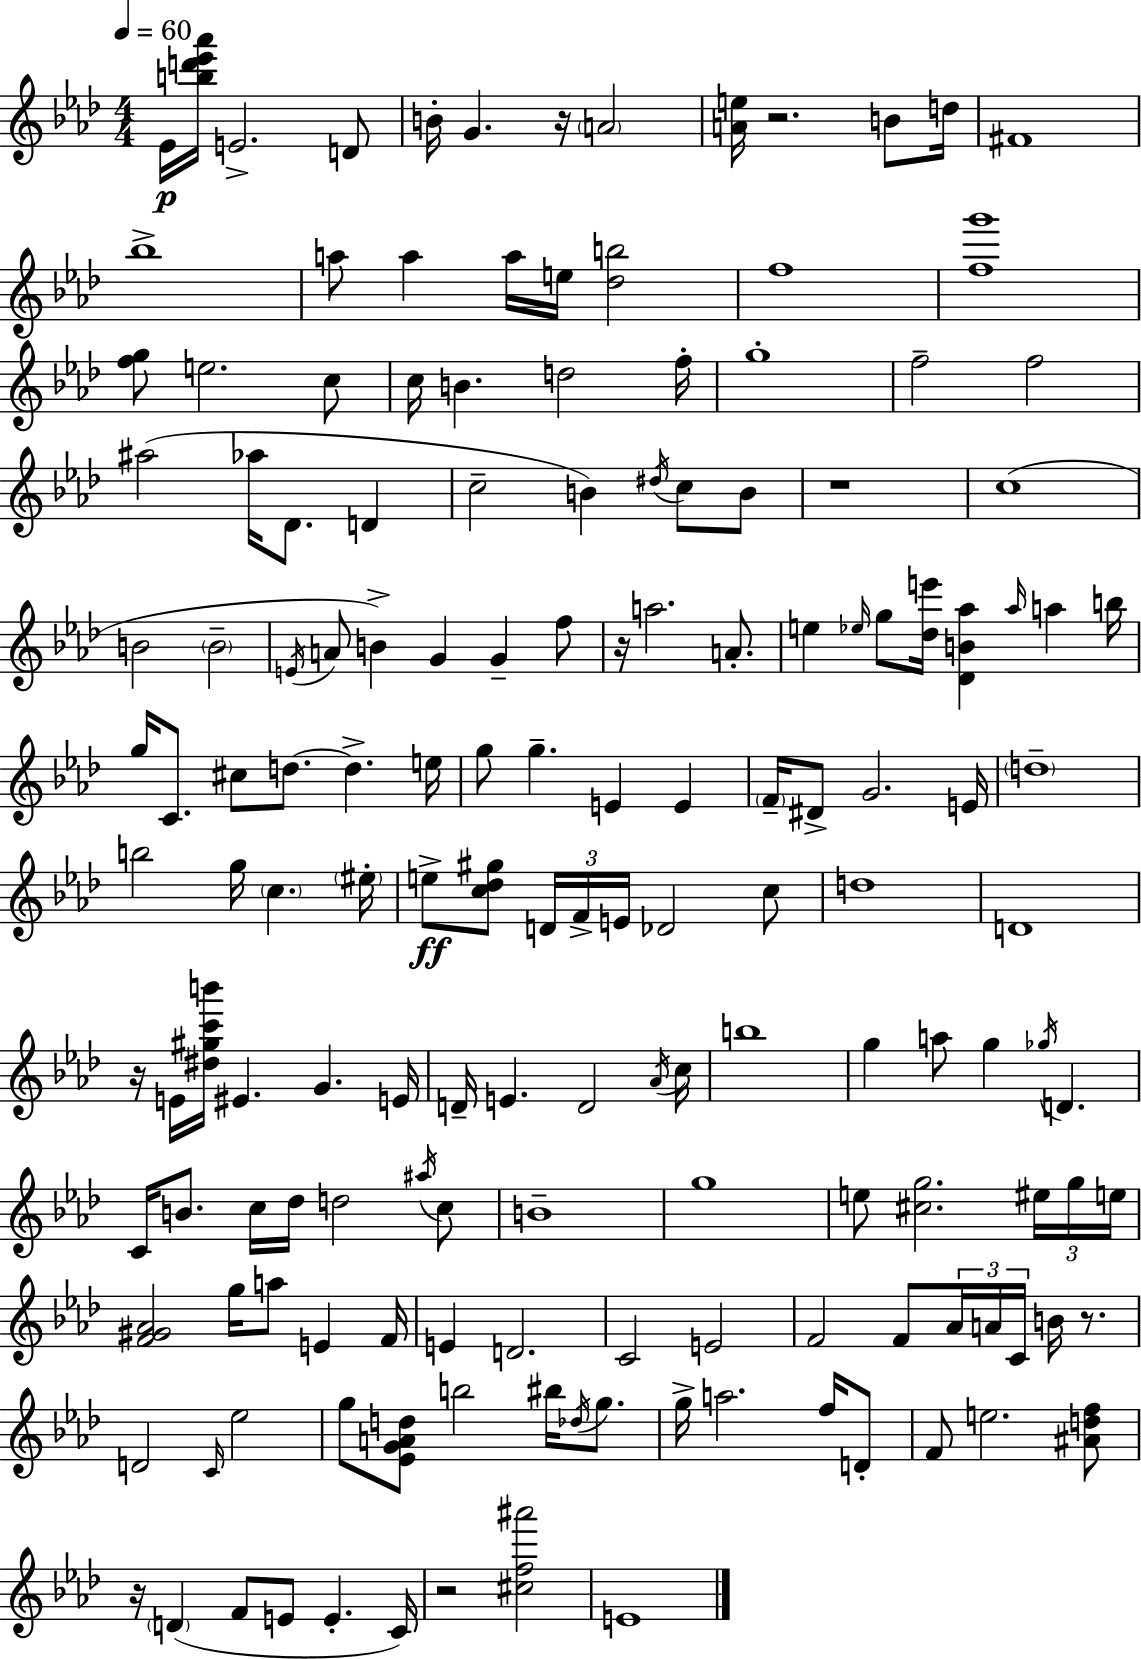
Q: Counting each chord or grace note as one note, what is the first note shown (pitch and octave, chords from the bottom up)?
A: Eb4